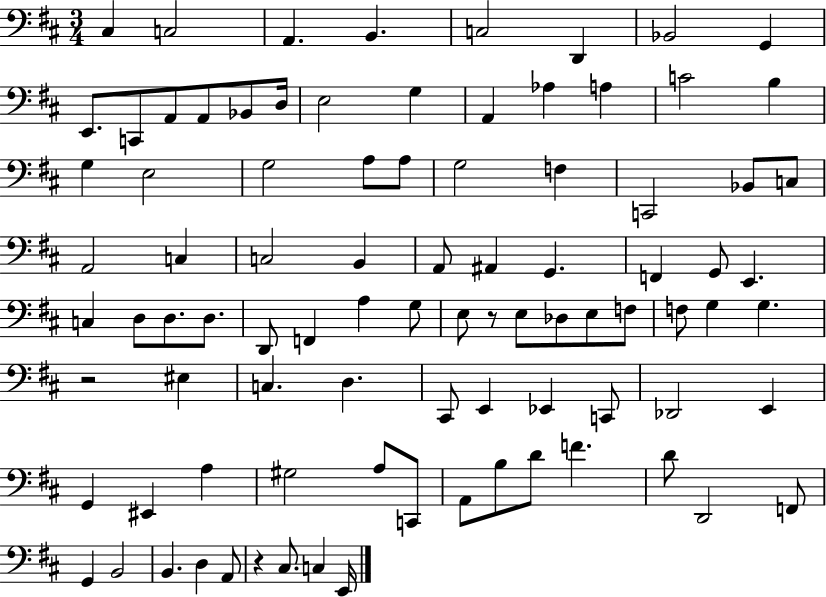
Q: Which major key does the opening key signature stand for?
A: D major